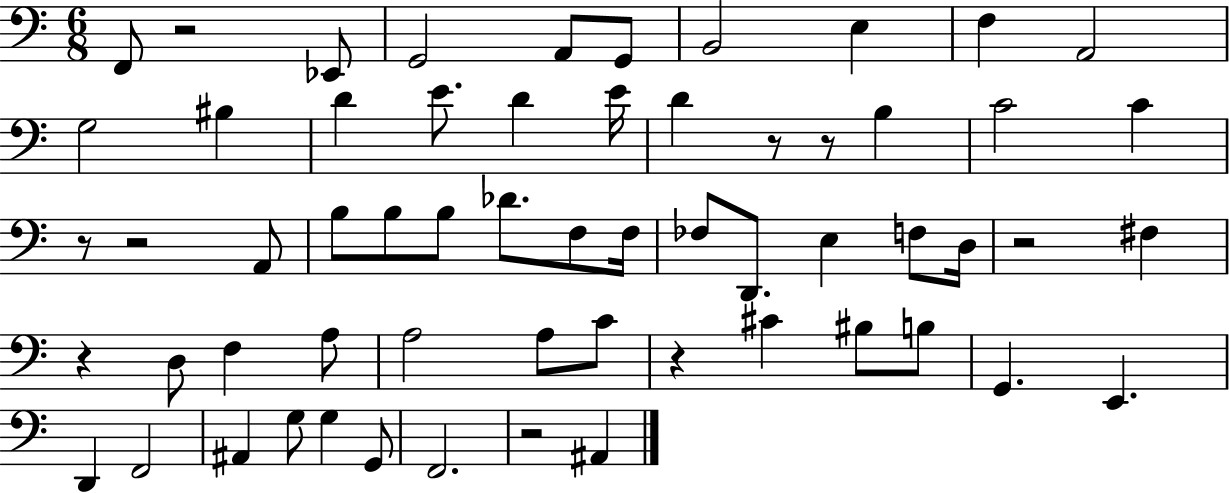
F2/e R/h Eb2/e G2/h A2/e G2/e B2/h E3/q F3/q A2/h G3/h B#3/q D4/q E4/e. D4/q E4/s D4/q R/e R/e B3/q C4/h C4/q R/e R/h A2/e B3/e B3/e B3/e Db4/e. F3/e F3/s Fb3/e D2/e. E3/q F3/e D3/s R/h F#3/q R/q D3/e F3/q A3/e A3/h A3/e C4/e R/q C#4/q B#3/e B3/e G2/q. E2/q. D2/q F2/h A#2/q G3/e G3/q G2/e F2/h. R/h A#2/q